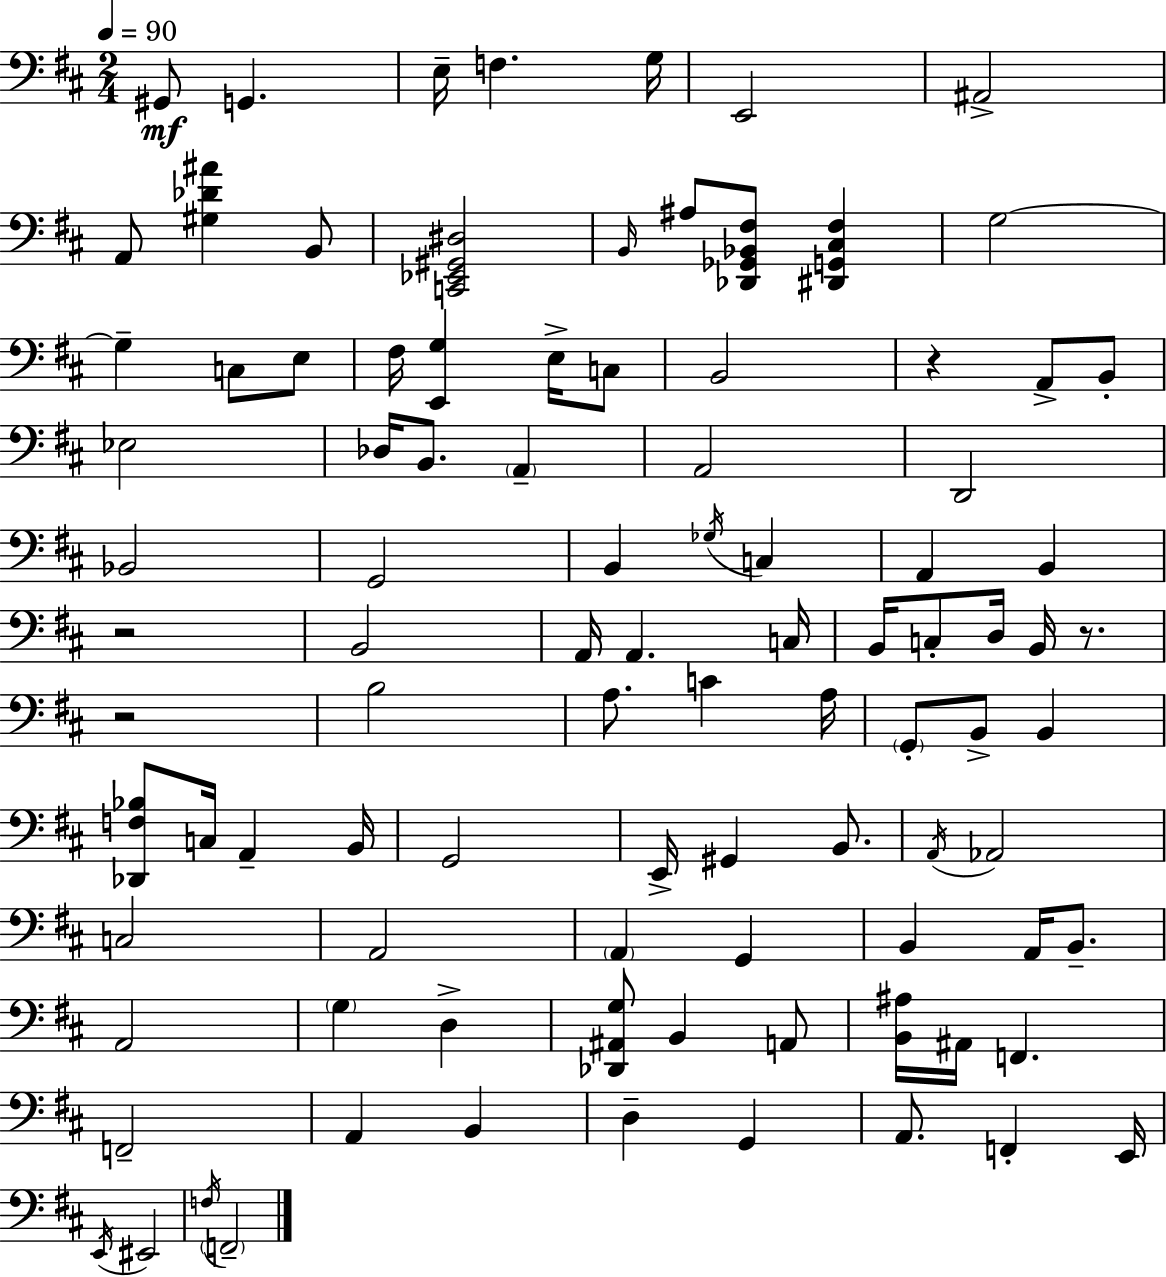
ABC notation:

X:1
T:
M:2/4
L:1/8
Q:1/4=90
K:D clef=bass
!mf!^G,, =G,,3 | !tenuto!E,/2 =F,3 G,/2 | E,,4 | !accent!^A,,4 |
A,, [^G,_D^A]2 B,, | [=C,,_E,,^G,,^D,]4 | {B,,/2} ^A, [_D,,_G,,_B,,F,] [^D,,=G,,C,F,]2 | G,4- |
!tenuto!G,2 =C, E, | F,/2 [E,,G,]2 !accent!E,/2 =C, | B,,4 | z2 !accent!A,, .B,, |
_E,4 | _D,/2 B,,3/2 !tenuto!A,,2 | A,,4 | D,,4 |
_B,,4 | G,,4 | B,,2 {/_G,/2} =C,2 | A,,2 B,,2 |
z4 | B,,4 | A,,/2 A,,3 =C,/2 | B,,/2 .=C, D,/2 B,,/2 z3/2 |
z4 | B,4 | A,3/2 =C2 A,/2 | .G,, !accent!B,, B,,2 |
[_D,,=F,_B,] =C,/2 !tenuto!A,,2 =B,,/2 | G,,4 | !accent!E,,/2 ^G,,2 B,,3/2 | {/A,,/2} _A,,4 |
=C,4 | A,,4 | A,,2 G,,2 | B,,2 A,,/2 !tenuto!B,,3/2 |
A,,4 | G,2 !accent!D,2 | [_D,,^A,,G,] B,,2 =A,, | [B,,^A,]/2 ^A,,/2 =F,,3 |
!tenuto!=F,,4 | A,,2 B,,2 | !tenuto!D,2 G,,2 | A,,3/2 .=F,,2 E,,/2 |
{/E,,/2} ^E,,4 | {/=F,/2} !tenuto!=F,,4 |]